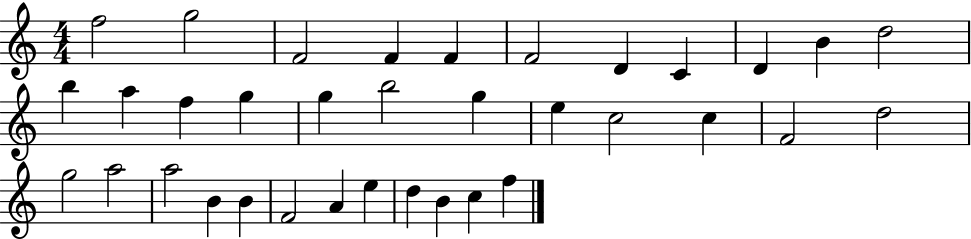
{
  \clef treble
  \numericTimeSignature
  \time 4/4
  \key c \major
  f''2 g''2 | f'2 f'4 f'4 | f'2 d'4 c'4 | d'4 b'4 d''2 | \break b''4 a''4 f''4 g''4 | g''4 b''2 g''4 | e''4 c''2 c''4 | f'2 d''2 | \break g''2 a''2 | a''2 b'4 b'4 | f'2 a'4 e''4 | d''4 b'4 c''4 f''4 | \break \bar "|."
}